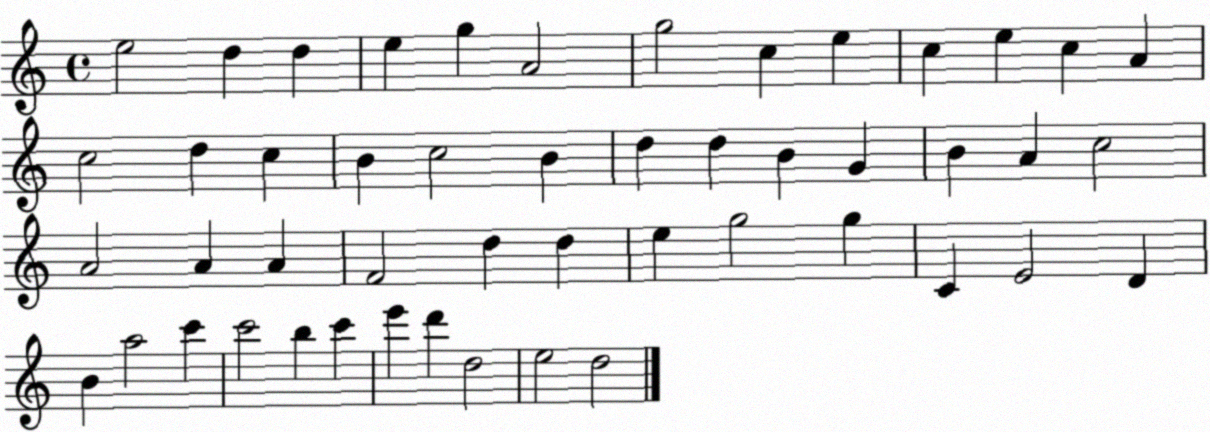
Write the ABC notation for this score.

X:1
T:
M:C
L:1/8
K:C
e4 d2 d2 | e2 g2 A4 | g4 c2 e2 | c2 e2 c2 A2 |
c4 d2 c2 | B2 c4 B2 | d2 d2 B2 G2 | B2 A2 c4 |
A4 A2 A2 | F4 d2 d2 | e2 g4 g2 | C2 E4 D2 |
B2 a4 c'2 | c'4 b2 c'2 | e'2 d'2 d4 | e4 d4 |]